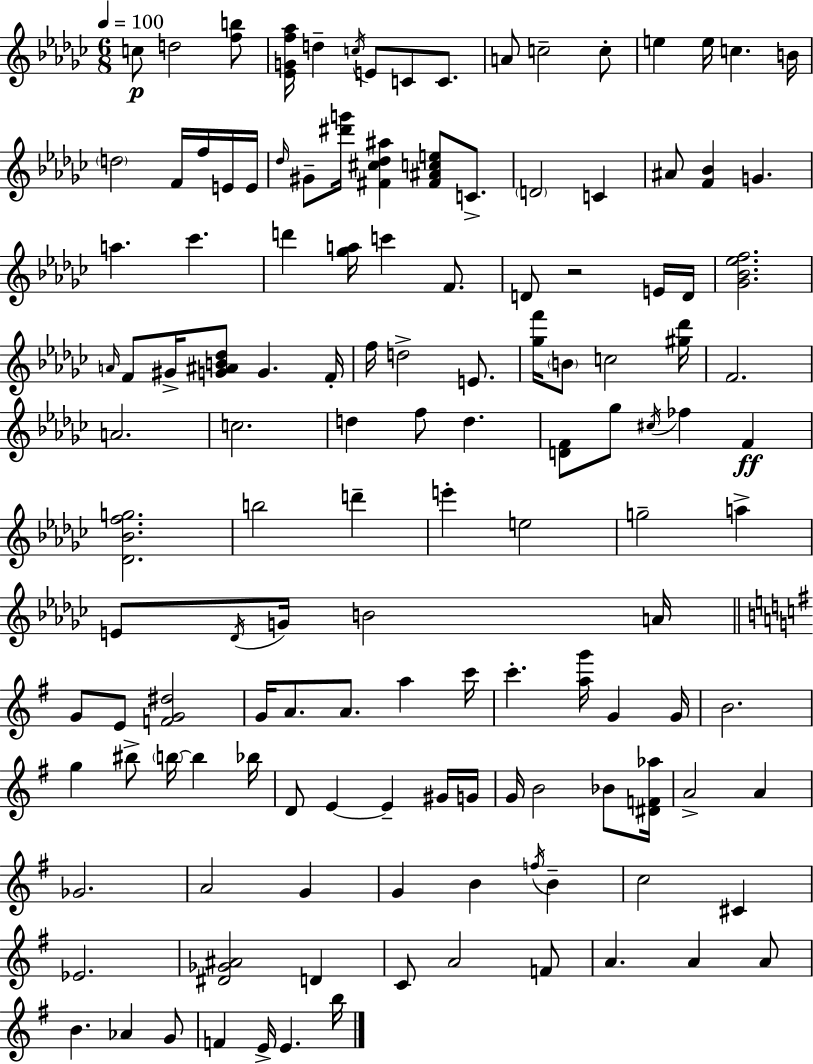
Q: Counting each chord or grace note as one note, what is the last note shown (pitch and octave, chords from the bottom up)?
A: B5